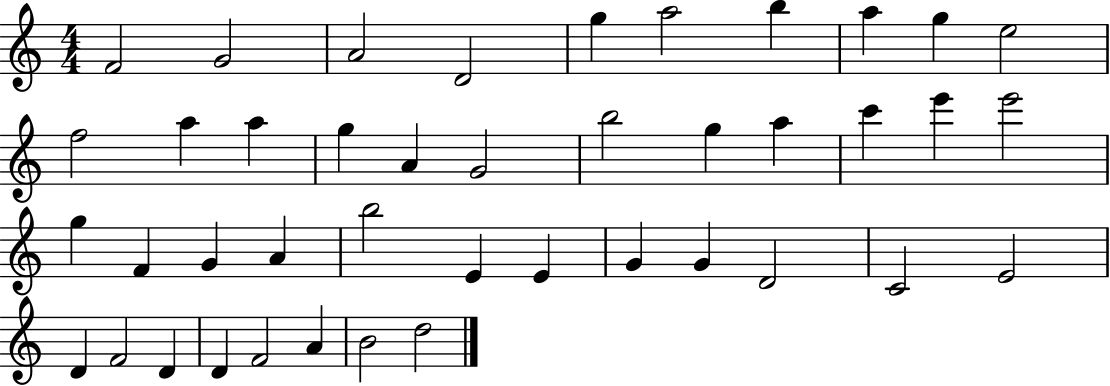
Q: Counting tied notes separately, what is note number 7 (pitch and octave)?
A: B5